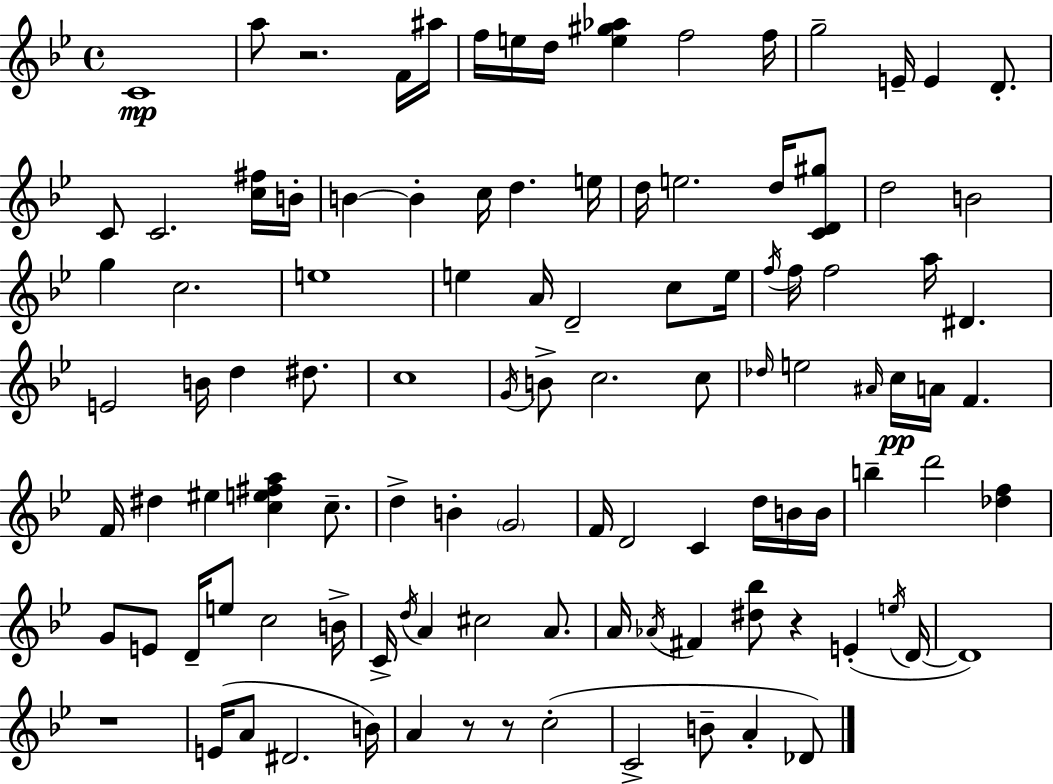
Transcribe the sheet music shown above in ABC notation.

X:1
T:
M:C
L:1/8
K:Bb
!mp!C8 | a z6 F/2 ^a/2 | f/2 =e/2 d/2 [=e^g_a]2 f4 f/2 | !tenuto!g4 !tenuto!=E/2 =E2 .D3/2 |
C C6 [c^f]/2 .=B/2 | =B2- .=B2 c/2 d3 =e/2 | d/2 =e6 d/2 [CD^g] | d4 =B4 |
g2 c6 | =e8 | =e2 A/2 !tenuto!D4 c =e/2 | {/f/2} f/2 f4 a/2 ^D3 |
=E4 =B/2 d2 ^d3/2 | c8 | {/G/2} !accent!=B c6 c | {_d/2} =e4 {^A/2} !pp!c/2 =A/2 F3 |
F/2 ^d2 ^e2 [c=e^fa]2 !tenuto!c3/2 | !accent!d2 .=B2 G4 | F/2 D4 C2 d/2 =B/2 =B/2 | !tenuto!=b2 d'4 [_df]2 |
G =E !tenuto!D/2 =e c4 !accent!=B/2 | !accent!C/2 {/d/2} A2 ^c4 A3/2 | A/2 {/_A/2} ^F2 [^db] z2 (.=E2 {/=e/2} =D/2- | D8) |
z8 | (=E/2 A ^D6 =B/2) | A2 z z (.c4 | !accent!C4 !tenuto!=B .A2 _D) |]